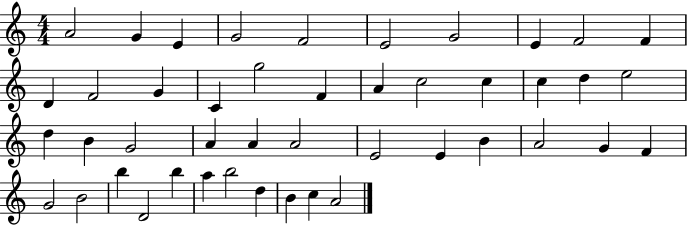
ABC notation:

X:1
T:
M:4/4
L:1/8
K:C
A4 G2 E2 | G4 F4 | E4 G4 | E2 F4 F2 |
D2 F4 G2 | C2 g4 F2 | A2 c4 c2 | c2 d2 e4 |
d2 B2 G4 | A2 A2 A4 | E4 E2 B2 | A4 G2 F2 |
G4 B4 | b2 D4 b2 | a2 b4 d2 | B2 c2 A4 |]